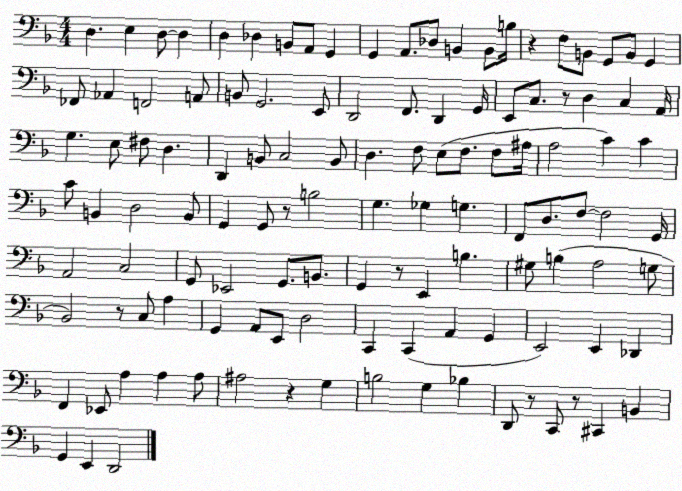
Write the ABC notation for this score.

X:1
T:
M:4/4
L:1/8
K:F clef=bass
D,3 E,2 D,- D,2 | D,2 _D,2 =B,, A,, G,,2 | G,,2 A,,3/2 _D, =B,,2 =B,, =B,/2 | z2 F, =B,, G,, =B,, G,,2 |
_F,, _A,,2 =F,,4 =A,, | =B,, G,,6 E,, | D,,4 F,,3/2 D,,2 G,,/2 | E,, C,3/2 z D,2 C,2 A,,/2 |
G,3 E, ^F, D,3 | D,,2 =B,, C,4 =B,, | D,3 F, (E, F,3/2 F, ^A,/2 | A,4 C2) C2 |
C =B,,2 D,4 =B,, | G,,2 G,, z =B,4 | G,3 _G,2 =G,3 | F,, D,3/2 F,- F,4 G,,/2 |
A,,4 C,4 | G,, _E,,4 G,,3/2 =B,,3/2 | G,,2 z E,,2 =B,3 | ^G, (=B,2 A,4 =G, |
B,,4) z C, A,2 | G,,2 A,, E,, D,4 | C,,2 (C,,2 A,,2 G,,2 | E,,4) E,,2 _D,,2 |
F,,2 _E,, A,2 A,2 A, | ^A,4 z2 G,2 | =B,4 G,2 _B,2 | D,, z C,, z ^C,,2 =B,,2 |
G,,2 E,,2 D,,4 |]